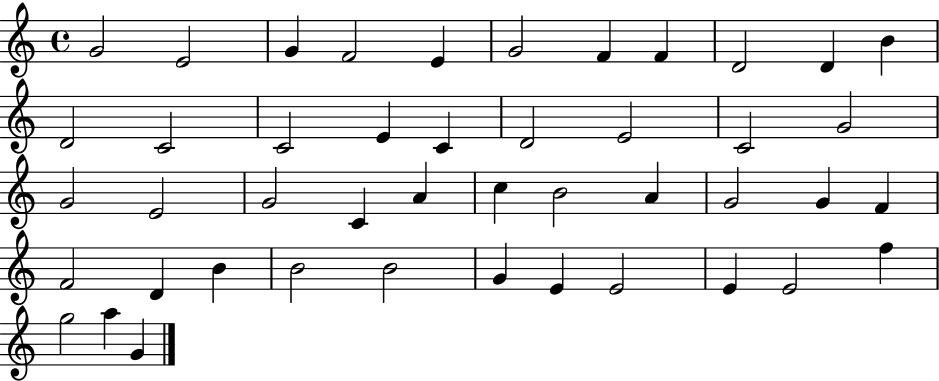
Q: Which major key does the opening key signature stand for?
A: C major